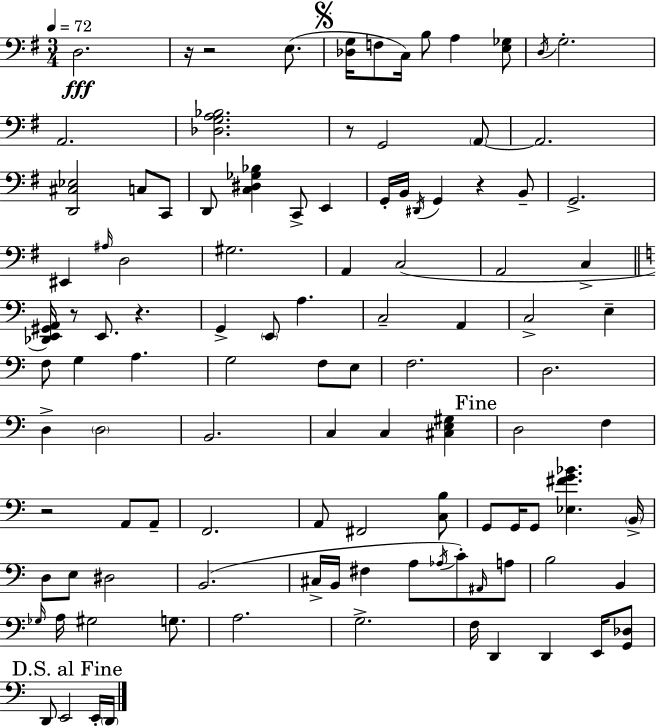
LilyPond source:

{
  \clef bass
  \numericTimeSignature
  \time 3/4
  \key g \major
  \tempo 4 = 72
  d2.\fff | r16 r2 e8.( | \mark \markup { \musicglyph "scripts.segno" } <des g>16 f8 c16) b8 a4 <e ges>8 | \acciaccatura { d16 } g2.-. | \break a,2. | <des g a bes>2. | r8 g,2 \parenthesize a,8~ | a,2. | \break <d, cis ees>2 c8 c,8 | d,8 <c dis ges bes>4 c,8-> e,4 | g,16-. b,16 \acciaccatura { dis,16 } g,4 r4 b,8-- | g,2.-> | \break eis,4 \grace { ais16 } d2 | gis2. | a,4 c2( | a,2 c4-> | \break \bar "||" \break \key c \major <des, e, gis, a,>16) r8 e,8. r4. | g,4-> \parenthesize e,8 a4. | c2-- a,4 | c2-> e4-- | \break f8 g4 a4. | g2 f8 e8 | f2. | d2. | \break d4-> \parenthesize d2 | b,2. | c4 c4 <cis e gis>4 | \once \override Score.RehearsalMark.break-visibility = #begin-of-line-invisible \once \override Score.RehearsalMark.self-alignment-X = #RIGHT \mark "Fine" d2 f4 | \break r2 a,8 a,8-- | f,2. | a,8 fis,2 <c b>8 | g,8 g,16 g,8 <ees fis' g' bes'>4. \parenthesize b,16-> | \break d8 e8 dis2 | b,2.( | cis16-> b,16 fis4 a8 \acciaccatura { aes16 }) c'8-. \grace { ais,16 } a8 | b2 b,4 | \break \grace { ges16 } a16 gis2 g8. | a2. | g2.-> | f16 d,4 d,4 e,16 <g, des>8 | \break d,8 e,2 e,16-. \parenthesize d,16 | \once \override Score.RehearsalMark.break-visibility = #begin-of-line-invisible \once \override Score.RehearsalMark.self-alignment-X = #RIGHT \mark "D.S. al Fine" \bar "|."
}